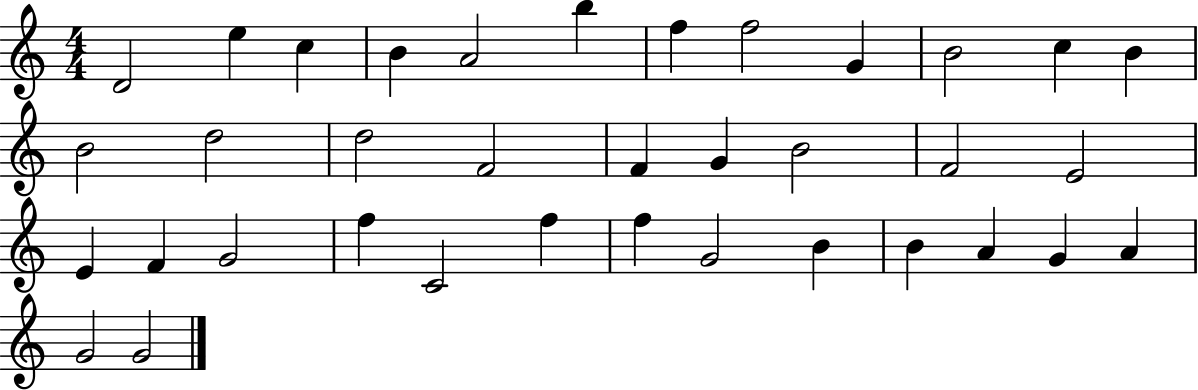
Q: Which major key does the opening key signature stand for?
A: C major